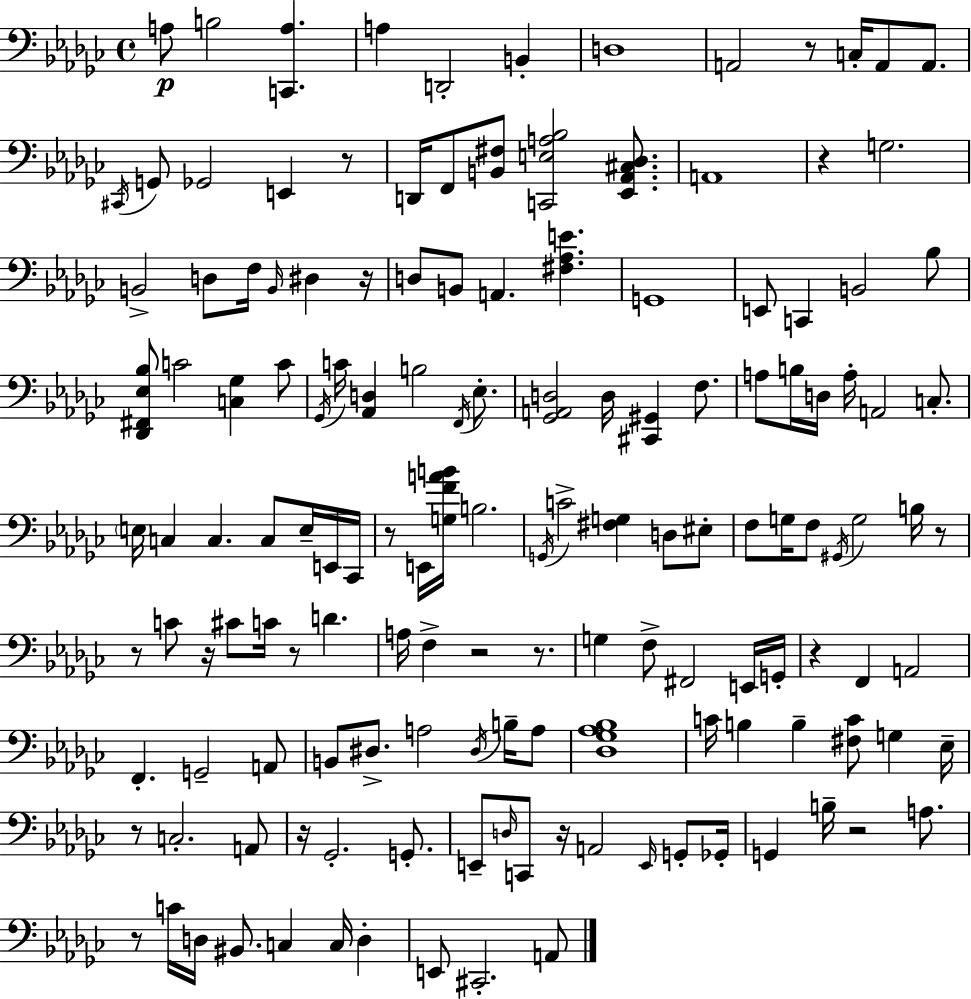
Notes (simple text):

A3/e B3/h [C2,A3]/q. A3/q D2/h B2/q D3/w A2/h R/e C3/s A2/e A2/e. {C#2/s} G2/e Gb2/h E2/q R/e D2/s F2/e [B2,F#3]/e [C2,E3,A3,Bb3]/h [Eb2,Ab2,C#3,Db3]/e. A2/w R/q G3/h. B2/h D3/e F3/s {B2/s} D#3/q R/s D3/e B2/e A2/q. [F#3,Ab3,E4]/q. G2/w E2/e C2/q B2/h Bb3/e [Db2,F#2,Eb3,Bb3]/e C4/h [C3,Gb3]/q C4/e {Gb2/s} C4/s [Ab2,D3]/q B3/h {F2/s} Eb3/e. [Gb2,A2,D3]/h D3/s [C#2,G#2]/q F3/e. A3/e B3/s D3/s A3/s A2/h C3/e. E3/s C3/q C3/q. C3/e E3/s E2/s Cb2/s R/e E2/s [G3,F4,A4,B4]/s B3/h. {G2/s} C4/h [F#3,G3]/q D3/e E#3/e F3/e G3/s F3/e {G#2/s} G3/h B3/s R/e R/e C4/e R/s C#4/e C4/s R/e D4/q. A3/s F3/q R/h R/e. G3/q F3/e F#2/h E2/s G2/s R/q F2/q A2/h F2/q. G2/h A2/e B2/e D#3/e. A3/h {D#3/s} B3/s A3/e [Db3,Gb3,Ab3,Bb3]/w C4/s B3/q B3/q [F#3,C4]/e G3/q Eb3/s R/e C3/h. A2/e R/s Gb2/h. G2/e. E2/e {D3/s} C2/e R/s A2/h {E2/s} G2/e Gb2/s G2/q B3/s R/h A3/e. R/e C4/s D3/s B#2/e. C3/q C3/s D3/q E2/e C#2/h. A2/e